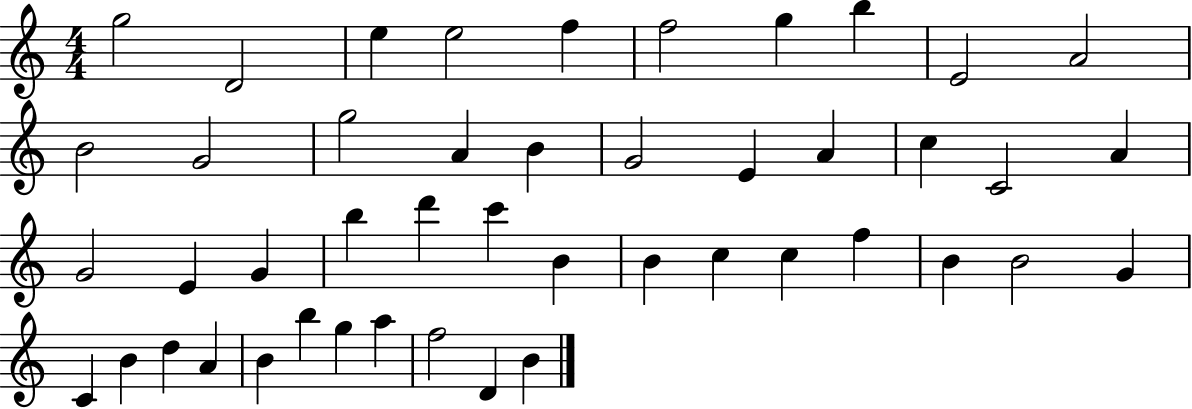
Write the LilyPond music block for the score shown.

{
  \clef treble
  \numericTimeSignature
  \time 4/4
  \key c \major
  g''2 d'2 | e''4 e''2 f''4 | f''2 g''4 b''4 | e'2 a'2 | \break b'2 g'2 | g''2 a'4 b'4 | g'2 e'4 a'4 | c''4 c'2 a'4 | \break g'2 e'4 g'4 | b''4 d'''4 c'''4 b'4 | b'4 c''4 c''4 f''4 | b'4 b'2 g'4 | \break c'4 b'4 d''4 a'4 | b'4 b''4 g''4 a''4 | f''2 d'4 b'4 | \bar "|."
}